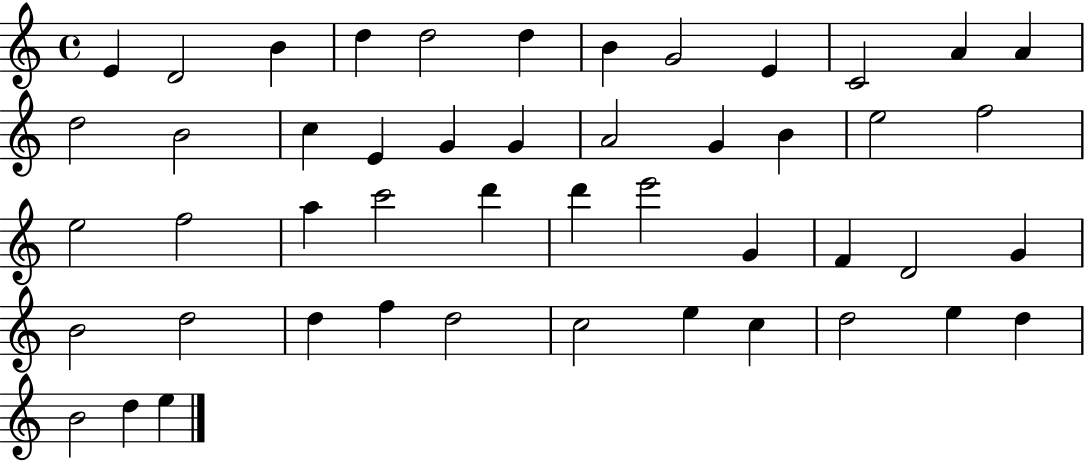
X:1
T:
M:C
L:1/8
K:C
E2 D4 B2 | d2 d4 d2 | B2 G4 E2 | C4 A2 A2 |
d4 B4 | c2 E2 G2 G2 | A4 G2 B2 | e4 f4 |
e4 f4 | a2 c'4 d'2 | d'2 e'4 G2 | F2 D4 G2 |
B4 d4 | d2 f2 d4 | c4 e2 c2 | d4 e2 d2 |
B4 d2 e2 |]